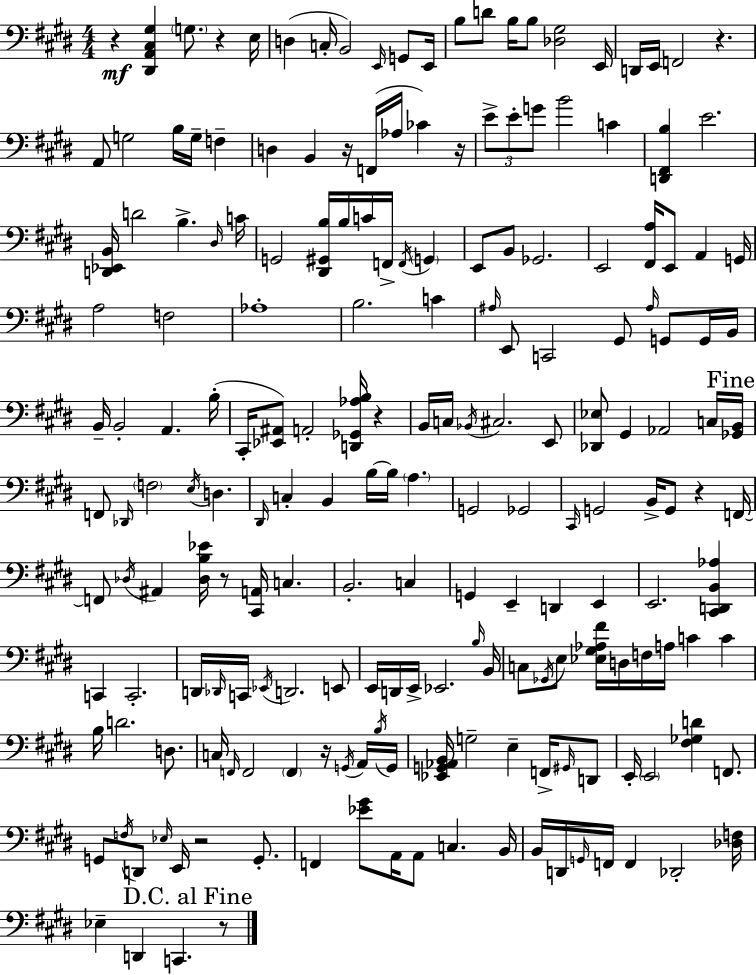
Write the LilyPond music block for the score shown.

{
  \clef bass
  \numericTimeSignature
  \time 4/4
  \key e \major
  r4\mf <dis, a, cis gis>4 \parenthesize g8. r4 e16 | d4( c16-. b,2) \grace { e,16 } g,8 e,16 | b8 d'8 b16 b8 <des gis>2 e,16 | d,16 e,16 f,2 r4. | \break a,8 g2 b16 g16-- f4-- | d4 b,4 r16 f,16( aes16 ces'4) r16 | \tuplet 3/2 { e'8-> e'8-. g'8 } b'2 c'4 | <d, fis, b>4 e'2. | \break <d, ees, b,>16 d'2 b4.-> \grace { dis16 } c'16 | g,2 <dis, gis, b>16 b16 c'16 f,16-> \acciaccatura { f,16 } \parenthesize g,4 | e,8 b,8 ges,2. | e,2 <fis, a>16 e,8 a,4 g,16 | \break a2 f2 | aes1-. | b2. c'4 | \grace { ais16 } e,8 c,2 gis,8 \grace { ais16 } g,8 g,16 b,16 | \break b,16-- b,2-. a,4. b16-.( | cis,16-. <ees, ais,>8) a,2-. <d, ges, aes b>16 r4 | b,16 c16 \acciaccatura { bes,16 } cis2. e,8 | <des, ees>8 gis,4 aes,2 c16 <ges, b,>16 | \break \once \override Score.RehearsalMark.break-visibility = #begin-of-line-invisible \once \override Score.RehearsalMark.self-alignment-X = #RIGHT \mark "Fine" f,8 \grace { des,16 } \parenthesize f2 \acciaccatura { e16 } d4. | \grace { dis,16 } c4-. b,4 b16~ b16 \parenthesize a4. | g,2 ges,2 | \grace { cis,16 } g,2 b,16-> g,8 r4 f,16~ | \break f,8 \acciaccatura { des16 } ais,4 <des b ees'>16 r8 <cis, a,>16 c4. | b,2.-. c4 | g,4 e,4-- d,4 e,4 | e,2. <cis, d, b, aes>4 | \break c,4 c,2.-. | d,16 \grace { des,16 } c,16 \acciaccatura { ees,16 } d,2. e,8 | e,16 d,16 e,16-> ees,2. \grace { b16 } b,16 | c8 \acciaccatura { ges,16 } e8 <ees gis aes fis'>16 d16 f16 a16 c'4 c'4 | \break b16 d'2. d8. | c16 \grace { f,16 } f,2 \parenthesize f,4 r16 \acciaccatura { g,16 } a,16 \acciaccatura { b16 } g,16 | <ees, g, aes, b,>16 g2-- e4-- f,16-> \grace { gis,16 } d,8 | e,16-. \parenthesize e,2 <fis ges d'>4 f,8. | \break g,8 \acciaccatura { f16 } d,8 \grace { ees16 } e,16 r2 g,8.-. | f,4 <ees' gis'>8 a,16 a,8 c4. b,16 | b,16 d,16 \grace { g,16 } f,16 f,4 des,2-. <des f>16 | ees4-- d,4 c,4. r8 | \break \once \override Score.RehearsalMark.break-visibility = #begin-of-line-invisible \once \override Score.RehearsalMark.self-alignment-X = #RIGHT \mark "D.C. al Fine" \bar "|."
}